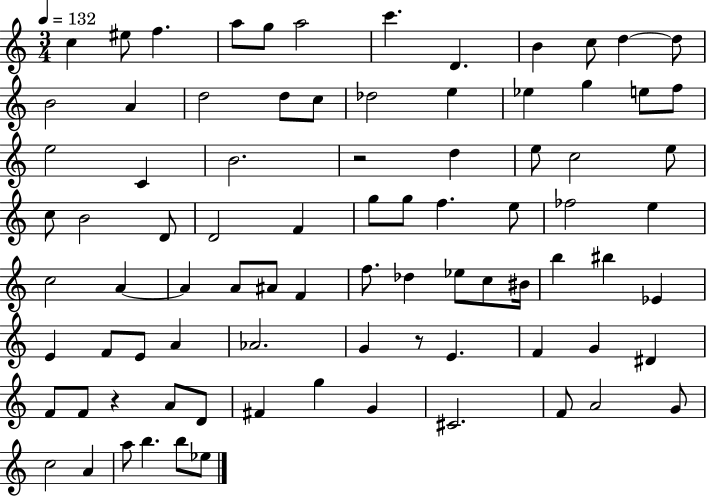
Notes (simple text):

C5/q E#5/e F5/q. A5/e G5/e A5/h C6/q. D4/q. B4/q C5/e D5/q D5/e B4/h A4/q D5/h D5/e C5/e Db5/h E5/q Eb5/q G5/q E5/e F5/e E5/h C4/q B4/h. R/h D5/q E5/e C5/h E5/e C5/e B4/h D4/e D4/h F4/q G5/e G5/e F5/q. E5/e Fb5/h E5/q C5/h A4/q A4/q A4/e A#4/e F4/q F5/e. Db5/q Eb5/e C5/e B#4/s B5/q B#5/q Eb4/q E4/q F4/e E4/e A4/q Ab4/h. G4/q R/e E4/q. F4/q G4/q D#4/q F4/e F4/e R/q A4/e D4/e F#4/q G5/q G4/q C#4/h. F4/e A4/h G4/e C5/h A4/q A5/e B5/q. B5/e Eb5/e